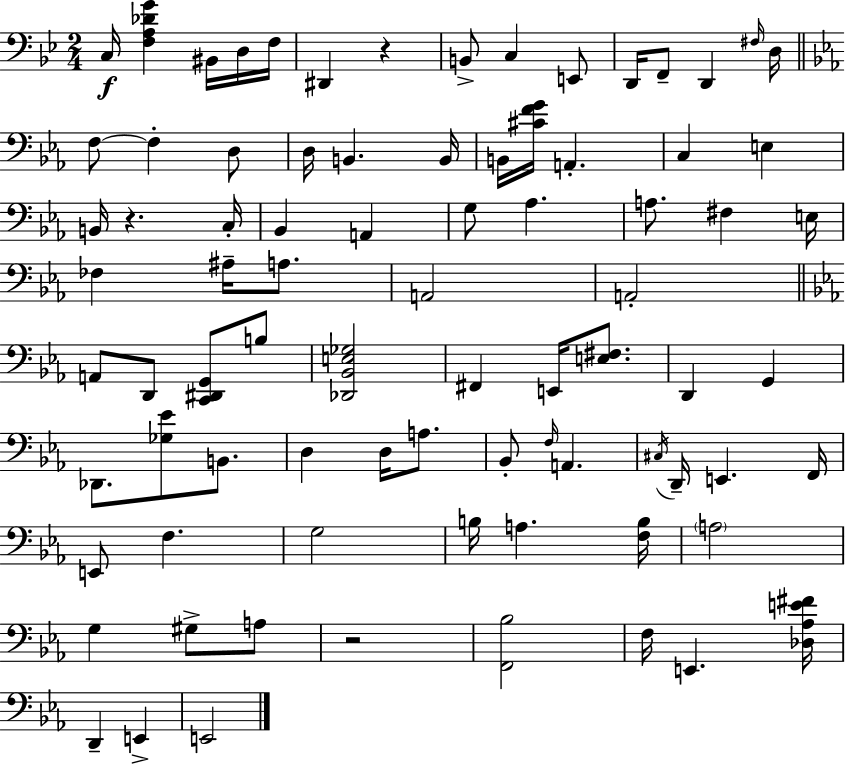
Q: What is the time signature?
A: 2/4